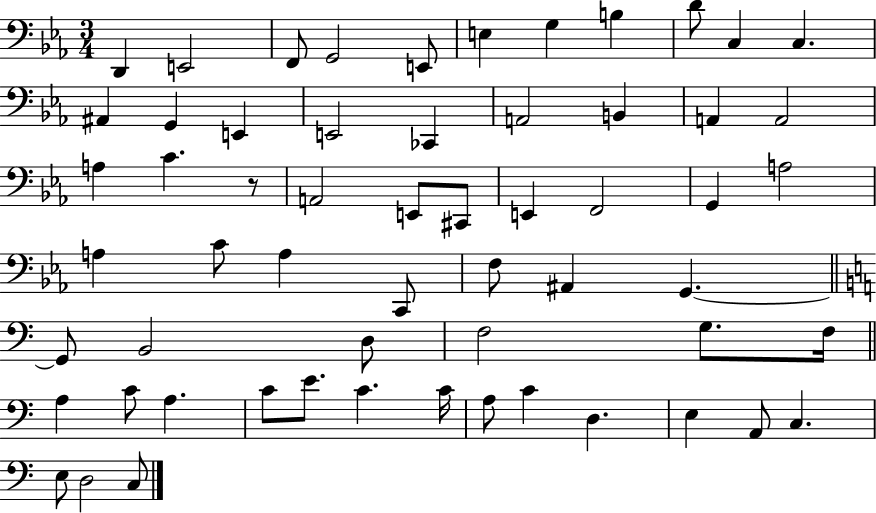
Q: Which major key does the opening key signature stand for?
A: Eb major